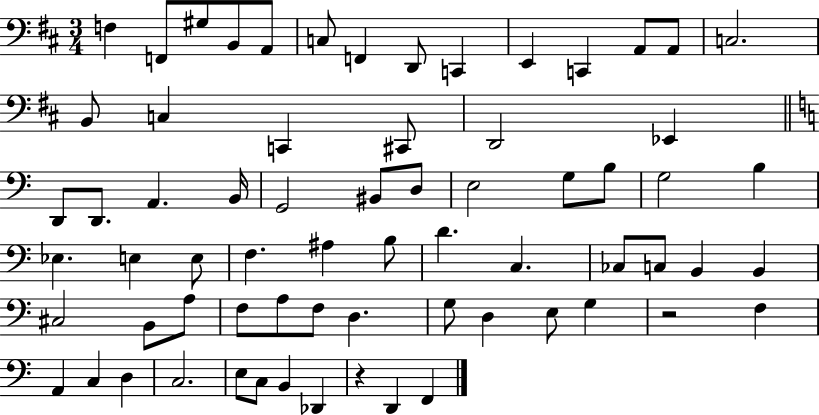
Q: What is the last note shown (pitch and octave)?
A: F2